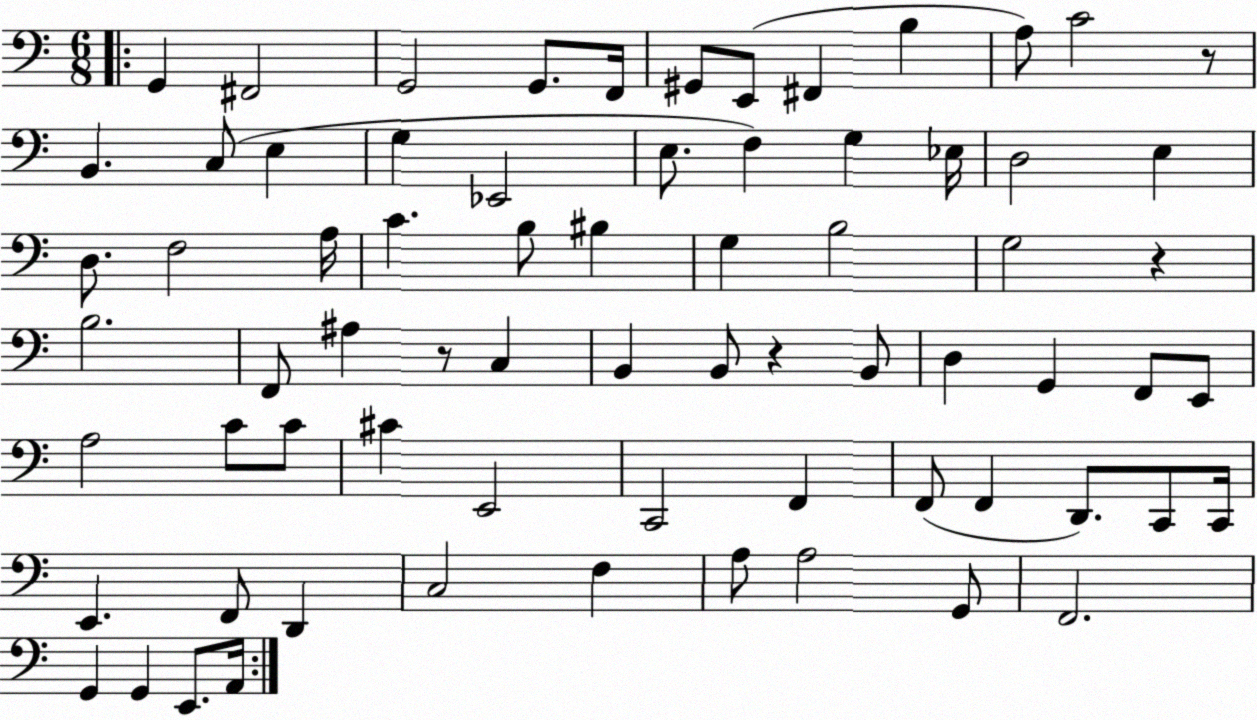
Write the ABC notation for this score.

X:1
T:
M:6/8
L:1/8
K:C clef=bass
|: G,,2 ^F,,4 | G,,4 G,,3/2 F,,/2 | ^G,, (E,, ^F,,2 B,2 | A,) C4 z |
B,,3 (C, E,2 | G,2 _E,,4 | E,3/2 F,2) G,2 _E,/2 | D,4 E,2 |
D,3/2 F,4 A,/2 | C3 B, ^B,2 | G,2 B,4 | G,4 z2 |
B,6 | F,, ^A,2 z C,2 | B,,2 B,, z2 B,, | D,2 G,,2 F,, E,, |
A,4 C C | ^C2 E,,4 | C,,4 F,,2 | (F,, F,,2 D,,3/2) C,, C,,/2 |
E,,3 F,, D,,2 | C,4 F,2 | A, A,4 G,, | F,,6 |
G,,2 G,,2 E,,3/2 A,,/2 :|